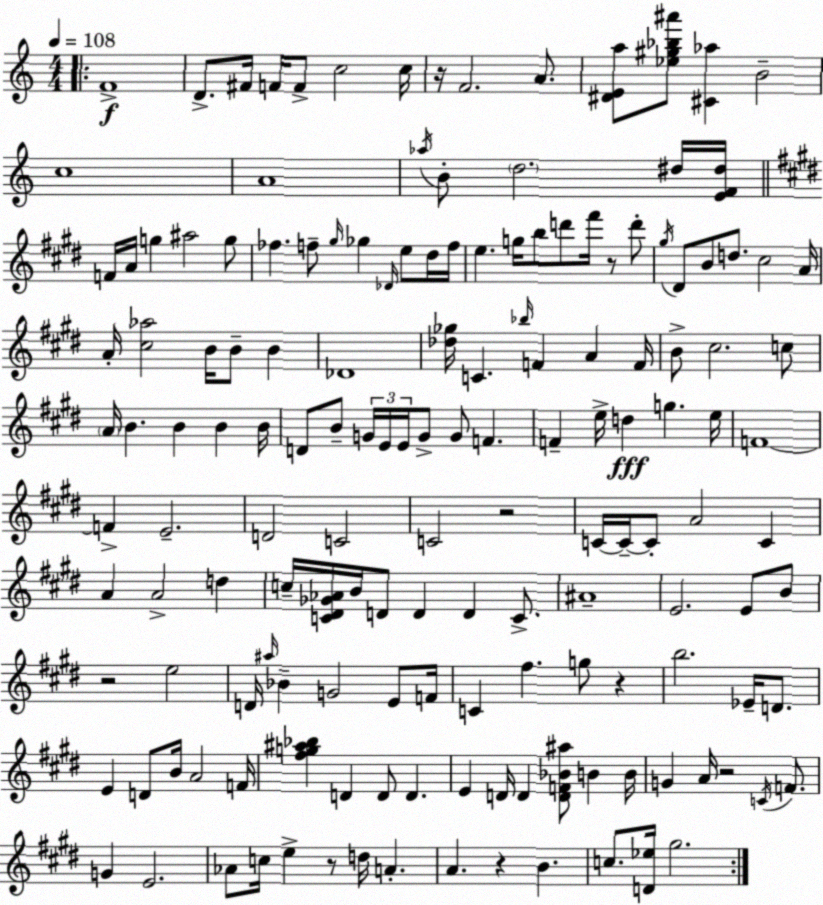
X:1
T:
M:4/4
L:1/8
Q:1/4=108
K:C
|: !f!!accent!F8 | !accent!D3/2 ^F/2 =F/2 !accent!=F c4 c/2 | z/2 F6 A3/2 | [^DEa] [_e^g_b^a'] [^C_a]2 !tenuto!=B4 |
c8 | A8 | {/_a/2} .B d6 ^d/2 [EF^d]/2 ||
K:E
=F/2 A/2 =g2 ^a4 =g | _f3 !tenuto!=f {g/2} _g2 {_D/2} e ^d/2 =f/2 | e3 =g/2 b =d' f'/2 z .=d' | {/g/2} D B =d3/2 c4 A/2 |
.A/2 [c_a]4 B/2 !tenuto!B B2 | _D8 | [_d_g]/2 =C3 {_b/2} =F2 A2 =F/2 | !accent!B c6 =c |
A/2 B3 B2 B2 B/2 | =D !tenuto!B (3=G/2 E/2 E/2 !accent!=G =G =F3 | !tenuto!=F2 !accent!e/2 !fff!=d2 =g3 e/2 | =F8- |
!accent!=F2 !tenuto!E6 | =D4 =C4 | =C4 z4 | =C/2- !tenuto!=C/2- .=C A4 =C2 |
A2 !accent!A4 =d2 | !tenuto!=c/2 [=CD_G_A]/2 B/2 =D =D2 =D2 !accent!=C3/2 | !tenuto!^A8 | E6 E B |
z4 e4 | =D/2 {^a/2} !tenuto!_B2 =G4 E =F/2 | =C2 f3 =g z2 | b6 !tenuto!_E/2 =D3/2 |
E2 =D B/2 A4 =F/2 | [f=g^a_b]2 =D2 =D =D3 | E2 =D/2 =D2 [=D=F_B^a] =B2 =B/2 | =G2 A/2 z4 {/=C/2} =F3/2 |
=G2 E6 | _A =c/2 !accent!e2 z =d/2 .=A3 | A3 z2 B3 | =c3/2 [=D_e]/2 g6 :|